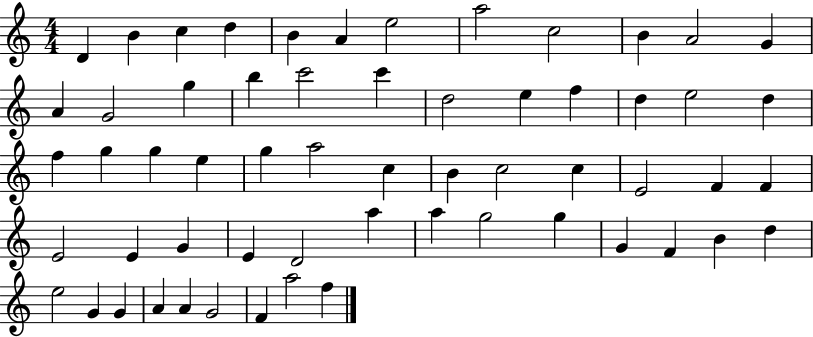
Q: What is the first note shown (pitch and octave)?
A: D4